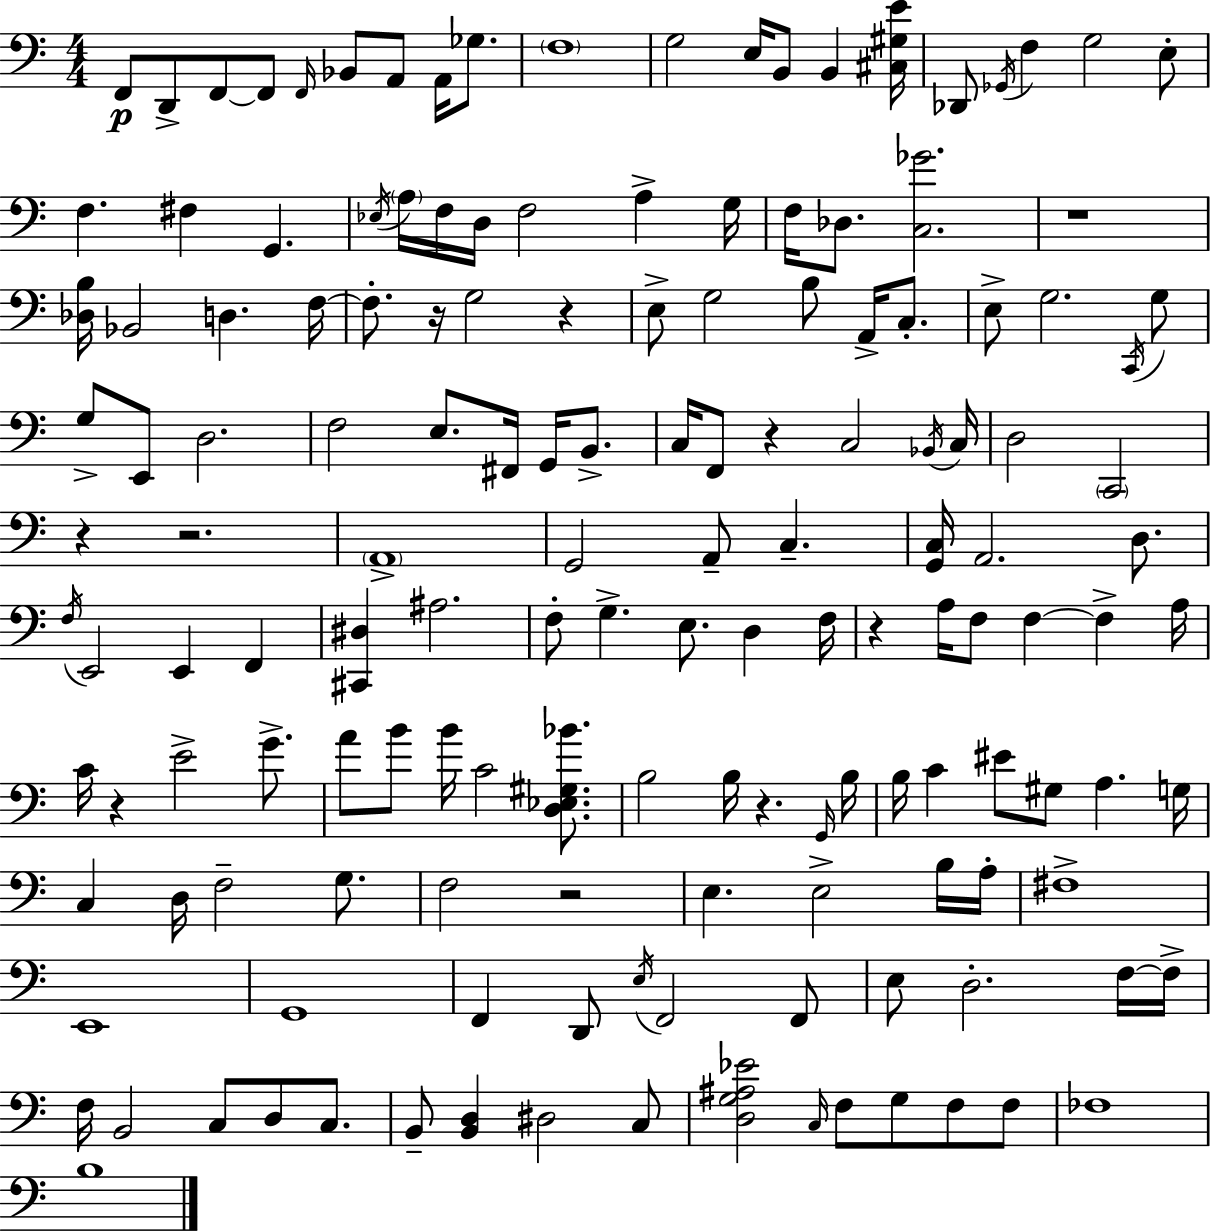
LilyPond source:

{
  \clef bass
  \numericTimeSignature
  \time 4/4
  \key a \minor
  f,8\p d,8-> f,8~ f,8 \grace { f,16 } bes,8 a,8 a,16 ges8. | \parenthesize f1 | g2 e16 b,8 b,4 <cis gis e'>16 | des,8 \acciaccatura { ges,16 } f4 g2 e8-. | \break f4. fis4 g,4. | \acciaccatura { ees16 } \parenthesize a16 f16 d16 f2 a4-> g16 | f16 des8. <c ges'>2. | r1 | \break <des b>16 bes,2 d4. f16~ | f8.-. r16 g2 r4 | e8-> g2 b8 a,16-> c8.-. | e8-> g2. \acciaccatura { c,16 } g8 | \break g8-> e,8 d2. | f2 e8. fis,16 g,16 b,8.-> | c16 f,8 r4 c2 \acciaccatura { bes,16 } c16 | d2 \parenthesize c,2 | \break r4 r2. | \parenthesize a,1-> | g,2 a,8-- c4.-- | <g, c>16 a,2. d8. | \break \acciaccatura { f16 } e,2 e,4 f,4 | <cis, dis>4 ais2. | f8-. g4.-> e8. d4 f16 | r4 a16 f8 f4~ f4-> a16 | \break c'16 r4 e'2-> g'8.-> | a'8 b'8 b'16 c'2 <d ees gis bes'>8. | b2 b16 r4. \grace { g,16 } b16 | b16 c'4 eis'8 gis8 a4. g16 | \break c4 d16 f2-- g8. | f2 r2 | e4. e2-> b16 a16-. | fis1-> | \break e,1 | g,1 | f,4 d,8 \acciaccatura { e16 } f,2 f,8 | e8 d2.-. f16~ f16-> | \break f16 b,2 c8 d8 c8. | b,8-- <b, d>4 dis2 c8 | <d g ais ees'>2 \grace { c16 } f8 g8 f8 f8 | fes1 | \break b1 | \bar "|."
}